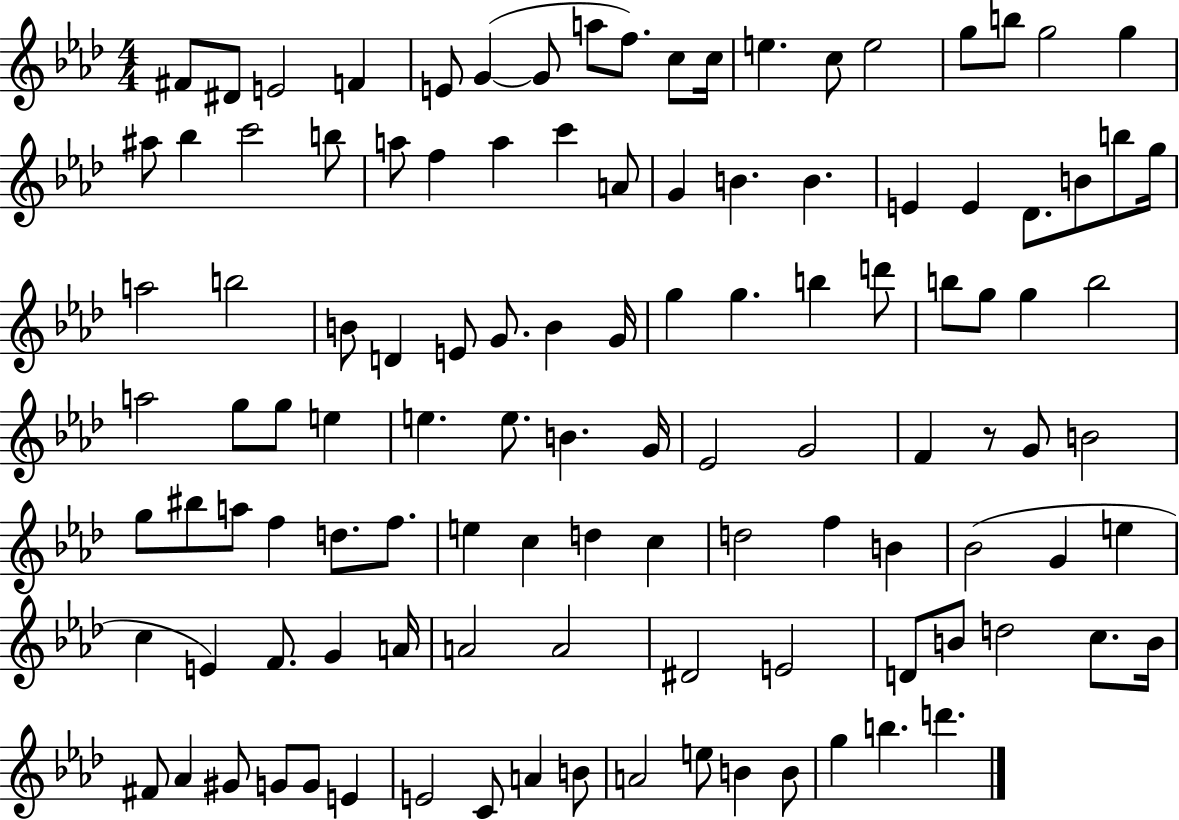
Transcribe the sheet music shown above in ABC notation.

X:1
T:
M:4/4
L:1/8
K:Ab
^F ^D =E4 =F2 | =E (G2- G =a f3/2) c c/2 | =e3 c =e4 | g =b g4 g2 |
^a b2 c'4 =b | =a f2 =a2 c'2 =A | G2 =B3 =B3 | =E2 =E2 D3/2 =B =b g/2 |
=a4 =b4 | =B =D2 =E G3/2 =B2 G/2 | g2 g3 =b2 =d' | =b g g2 =b4 |
=a4 g g =e2 | =e3 =e3/2 =B3 G/2 | E4 G4 | F2 z G =B4 |
g ^b =a f2 =d3/2 f3/2 | =e2 c2 =d2 c2 | =d4 f2 =B2 | (B4 G2 =e2 |
c2 =E2) F3/2 G2 =A/2 | =A4 =A4 | ^D4 =E4 | =D =B =d4 c3/2 =B/2 |
^F A2 ^G =G =G =E2 | =E4 C =A2 =B | =A4 =e =B2 =B | g2 =b3 =d'3 |]